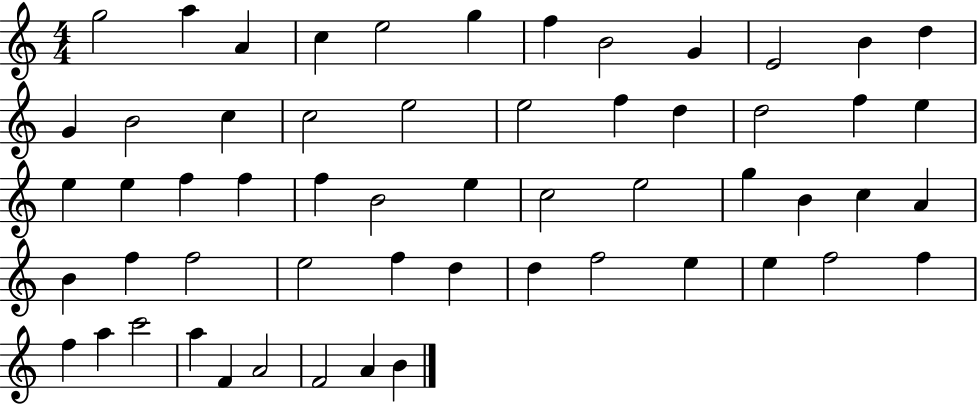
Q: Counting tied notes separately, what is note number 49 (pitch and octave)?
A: F5